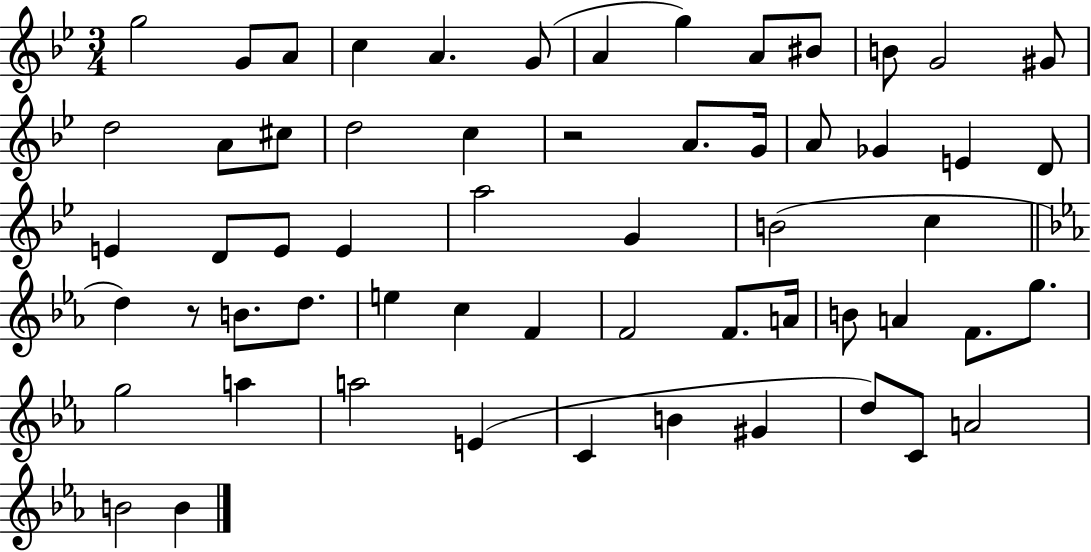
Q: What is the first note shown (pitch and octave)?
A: G5